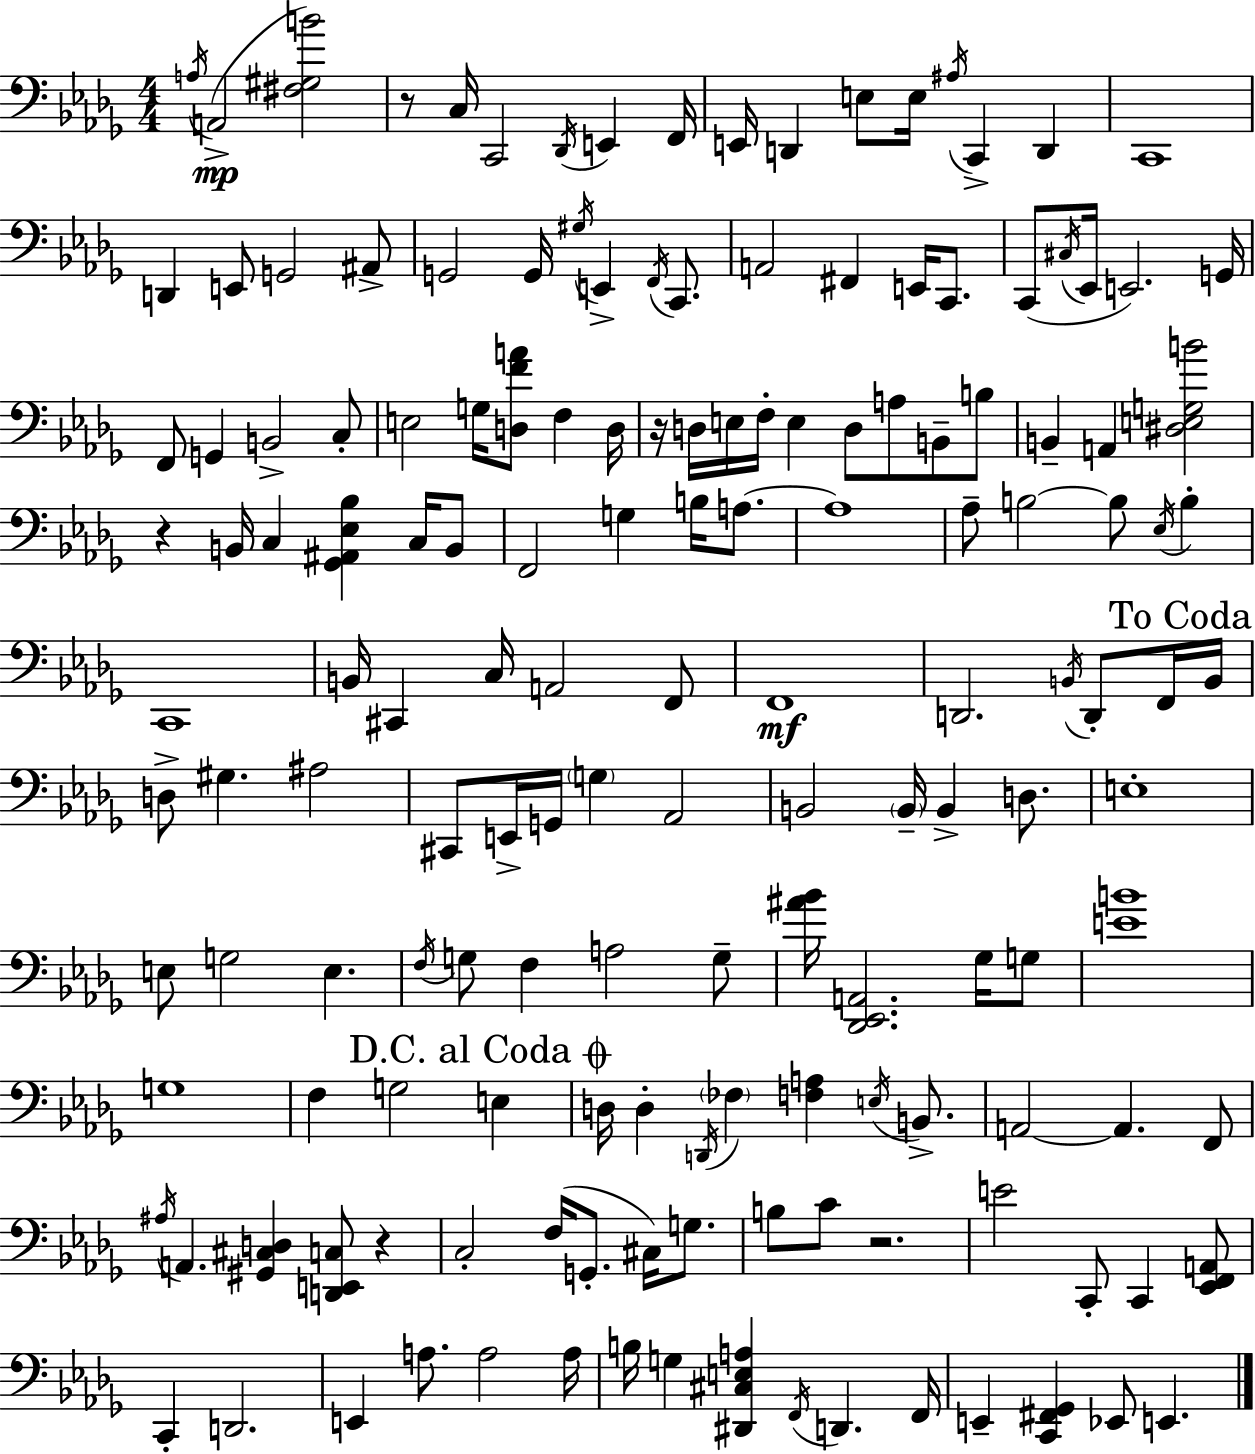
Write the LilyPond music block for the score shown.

{
  \clef bass
  \numericTimeSignature
  \time 4/4
  \key bes \minor
  \acciaccatura { a16 }(\mp a,2-> <fis gis b'>2) | r8 c16 c,2 \acciaccatura { des,16 } e,4 f,16 | e,16 d,4 e8 e16 \acciaccatura { ais16 } c,4-> d,4 | c,1 | \break d,4 e,8 g,2 ais,8-> | g,2 g,16 \acciaccatura { gis16 } e,4-> \acciaccatura { f,16 } c,8. | a,2 fis,4 e,16 c,8. | c,8( \acciaccatura { cis16 } ees,16 e,2.) g,16 | \break f,8 g,4 b,2-> c8-. | e2 g16 <d f' a'>8 f4 d16 | r16 d16 e16 f16-. e4 d8 a8 b,8-- b8 | b,4-- a,4 <dis e g b'>2 | \break r4 b,16 c4 <ges, ais, ees bes>4 c16 b,8 | f,2 g4 b16 a8.~ | a1 | aes8-- b2~ b8 \acciaccatura { ees16 } b4-. | \break c,1 | b,16 cis,4 c16 a,2 f,8 | f,1\mf | d,2. \acciaccatura { b,16 } d,8-. f,16 b,16 | \break \once \override Score.RehearsalMark.break-visibility = #begin-of-line-invisible \once \override Score.RehearsalMark.self-alignment-X = #RIGHT \mark "To Coda" d8-> gis4. ais2 | cis,8 e,16-> g,16 \parenthesize g4 aes,2 | b,2 \parenthesize b,16-- b,4-> d8. | e1-. | \break e8 g2 e4. | \acciaccatura { f16 } g8 f4 a2 g8-- | <ais' bes'>16 <des, ees, a,>2. ges16 g8 | <e' b'>1 | \break g1 | f4 g2 e4 | \once \override Score.RehearsalMark.break-visibility = #begin-of-line-invisible \once \override Score.RehearsalMark.self-alignment-X = #RIGHT \mark "D.C. al Coda" <>^\markup { \musicglyph "scripts.coda" } d16 d4-. \acciaccatura { d,16 } \parenthesize fes4 <f a>4 \acciaccatura { e16 } b,8.-> | a,2~ a,4. f,8 | \break \acciaccatura { ais16 } a,4. <gis, cis d>4 <d, e, c>8 r4 | c2-. f16( g,8.-. cis16) g8. | b8 c'8 r2. | e'2 c,8-. c,4 <ees, f, a,>8 | \break c,4-. d,2. | e,4 a8. a2 a16 | b16 g4 <dis, cis e a>4 \acciaccatura { f,16 } d,4. f,16 | e,4-- <c, fis, ges,>4 ees,8 e,4. | \break \bar "|."
}